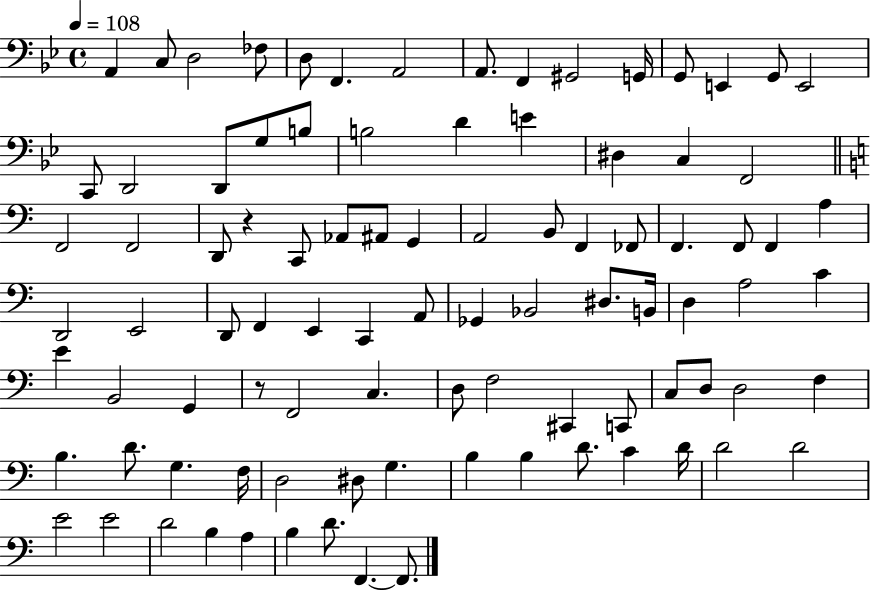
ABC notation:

X:1
T:
M:C
L:1/8
Q:1/4=108
K:Bb clef=bass
A,,2 C, D,4 _F, | D, F,,3 A,,4 | A,,3/2 F,,2 ^G,,4 =G,,/2 | G,, =E,,2 G,, =E,,4 |
C,, D,,4 D,, G, =B, | =B,4 D2 =E2 | ^D,2 C,2 F,,4 ||
K:C clef=bass
F,,4 F,,4 | D,, z2 C,, _A,, ^A,, G,,2 | A,,4 B,, F,,2 _F,, | F,,3 F,, F,,2 A,2 |
D,,4 E,,4 | D,, F,,2 E,,2 C,,2 A,, | _G,,2 _B,,4 ^D,3/2 =B,,/2 | D,2 A,4 C2 |
E2 B,,4 G,,2 | z F,,4 C,3 | D, F,4 ^C,,2 =C,, | C, D, D,4 F,2 |
B,3 D3/2 G,3 F,/2 | D,4 ^D, G,3 | B,2 B,2 D3/2 C2 D/2 | D4 D4 |
E4 E4 | D4 B,2 A,2 | B,2 D3/2 F,,3- F,,3/2 |]